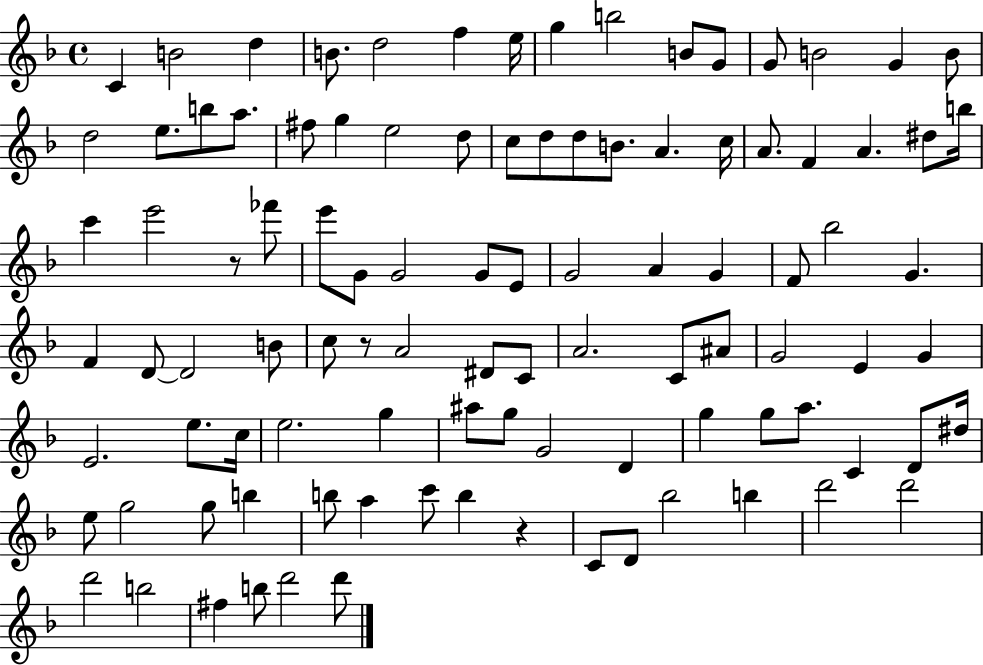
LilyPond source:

{
  \clef treble
  \time 4/4
  \defaultTimeSignature
  \key f \major
  c'4 b'2 d''4 | b'8. d''2 f''4 e''16 | g''4 b''2 b'8 g'8 | g'8 b'2 g'4 b'8 | \break d''2 e''8. b''8 a''8. | fis''8 g''4 e''2 d''8 | c''8 d''8 d''8 b'8. a'4. c''16 | a'8. f'4 a'4. dis''8 b''16 | \break c'''4 e'''2 r8 fes'''8 | e'''8 g'8 g'2 g'8 e'8 | g'2 a'4 g'4 | f'8 bes''2 g'4. | \break f'4 d'8~ d'2 b'8 | c''8 r8 a'2 dis'8 c'8 | a'2. c'8 ais'8 | g'2 e'4 g'4 | \break e'2. e''8. c''16 | e''2. g''4 | ais''8 g''8 g'2 d'4 | g''4 g''8 a''8. c'4 d'8 dis''16 | \break e''8 g''2 g''8 b''4 | b''8 a''4 c'''8 b''4 r4 | c'8 d'8 bes''2 b''4 | d'''2 d'''2 | \break d'''2 b''2 | fis''4 b''8 d'''2 d'''8 | \bar "|."
}